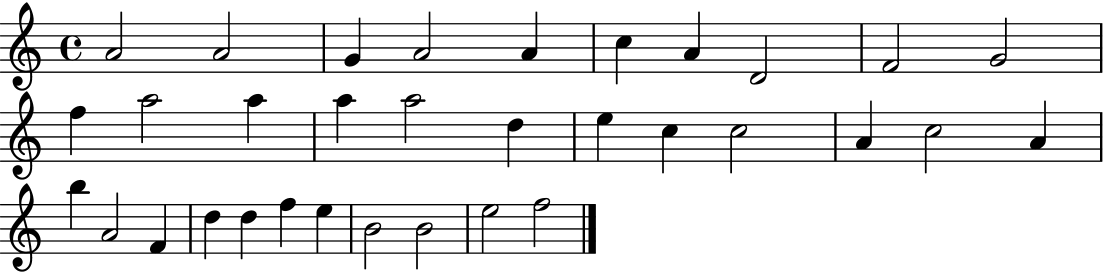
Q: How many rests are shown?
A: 0